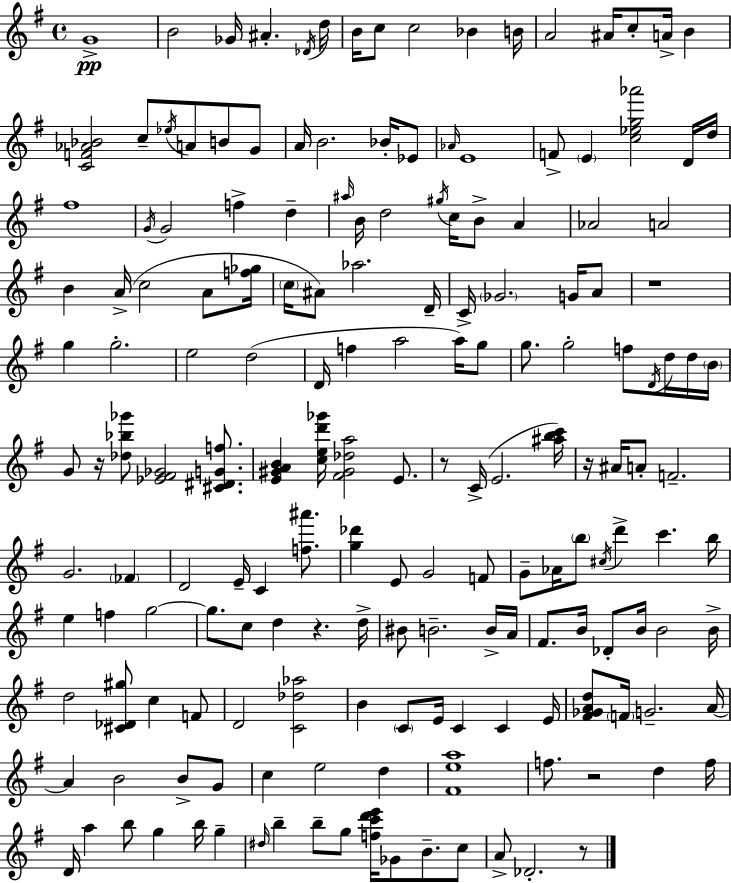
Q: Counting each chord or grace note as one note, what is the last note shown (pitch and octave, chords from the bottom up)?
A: Db4